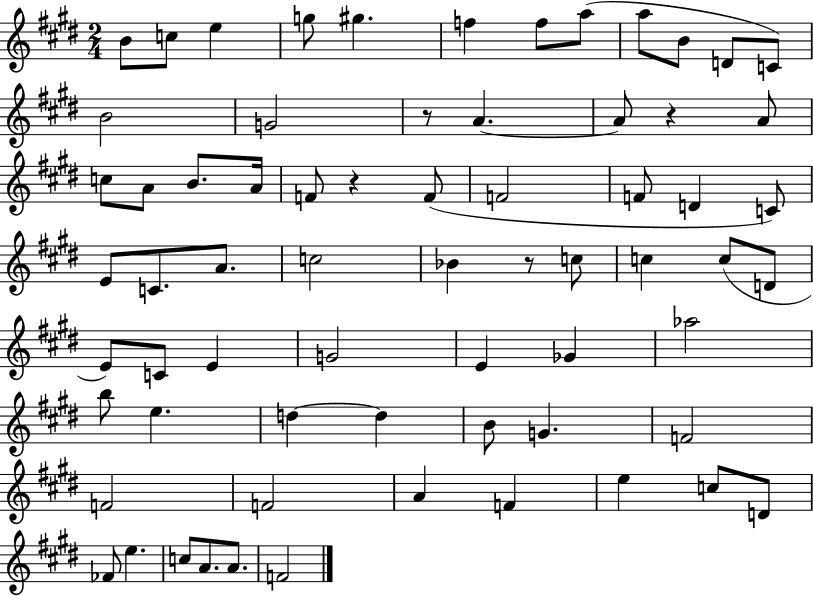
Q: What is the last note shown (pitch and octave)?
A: F4